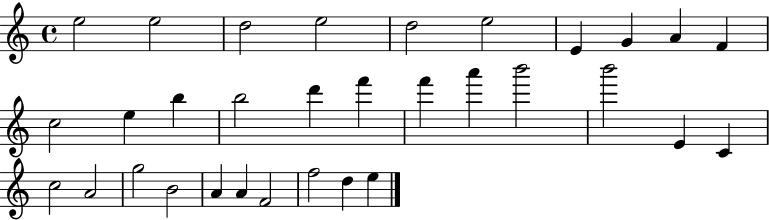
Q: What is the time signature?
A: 4/4